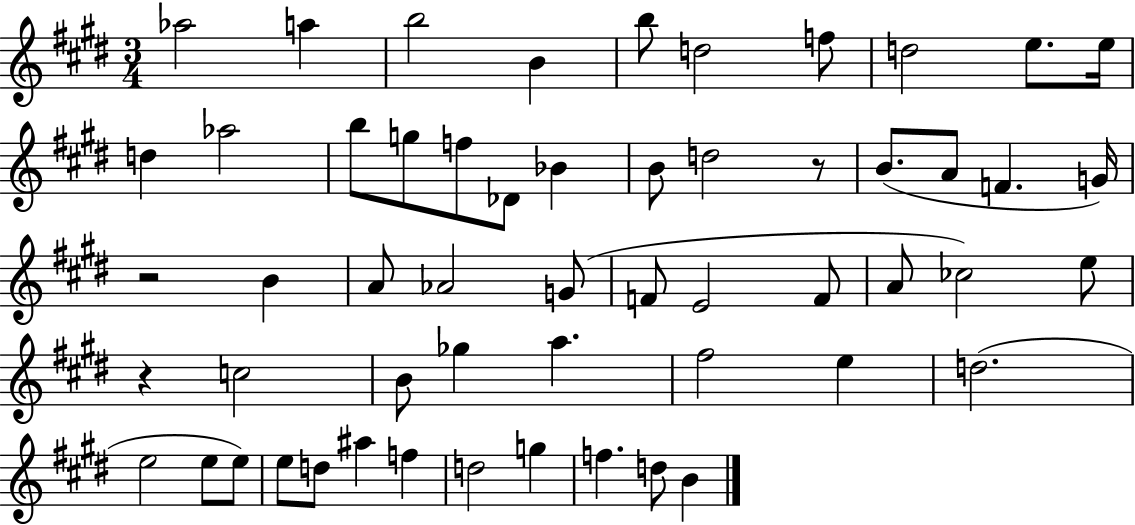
X:1
T:
M:3/4
L:1/8
K:E
_a4 =a2 | b4 B2 | b =d4 =f | =d4 e3/2 e/2 |
=d2 _a4 | b =g =f _D _B2 | B =d4 z | (B3/2 A =F3 =G/2) |
z4 B2 | A _A4 (=G | =F E4 =F | A _c4) e |
z2 =c4 | B _g2 a3 | f4 e2 | (=d6 |
e4 e e) | e =d ^a2 =f2 | =d4 =g2 | =f3 =d B2 |]